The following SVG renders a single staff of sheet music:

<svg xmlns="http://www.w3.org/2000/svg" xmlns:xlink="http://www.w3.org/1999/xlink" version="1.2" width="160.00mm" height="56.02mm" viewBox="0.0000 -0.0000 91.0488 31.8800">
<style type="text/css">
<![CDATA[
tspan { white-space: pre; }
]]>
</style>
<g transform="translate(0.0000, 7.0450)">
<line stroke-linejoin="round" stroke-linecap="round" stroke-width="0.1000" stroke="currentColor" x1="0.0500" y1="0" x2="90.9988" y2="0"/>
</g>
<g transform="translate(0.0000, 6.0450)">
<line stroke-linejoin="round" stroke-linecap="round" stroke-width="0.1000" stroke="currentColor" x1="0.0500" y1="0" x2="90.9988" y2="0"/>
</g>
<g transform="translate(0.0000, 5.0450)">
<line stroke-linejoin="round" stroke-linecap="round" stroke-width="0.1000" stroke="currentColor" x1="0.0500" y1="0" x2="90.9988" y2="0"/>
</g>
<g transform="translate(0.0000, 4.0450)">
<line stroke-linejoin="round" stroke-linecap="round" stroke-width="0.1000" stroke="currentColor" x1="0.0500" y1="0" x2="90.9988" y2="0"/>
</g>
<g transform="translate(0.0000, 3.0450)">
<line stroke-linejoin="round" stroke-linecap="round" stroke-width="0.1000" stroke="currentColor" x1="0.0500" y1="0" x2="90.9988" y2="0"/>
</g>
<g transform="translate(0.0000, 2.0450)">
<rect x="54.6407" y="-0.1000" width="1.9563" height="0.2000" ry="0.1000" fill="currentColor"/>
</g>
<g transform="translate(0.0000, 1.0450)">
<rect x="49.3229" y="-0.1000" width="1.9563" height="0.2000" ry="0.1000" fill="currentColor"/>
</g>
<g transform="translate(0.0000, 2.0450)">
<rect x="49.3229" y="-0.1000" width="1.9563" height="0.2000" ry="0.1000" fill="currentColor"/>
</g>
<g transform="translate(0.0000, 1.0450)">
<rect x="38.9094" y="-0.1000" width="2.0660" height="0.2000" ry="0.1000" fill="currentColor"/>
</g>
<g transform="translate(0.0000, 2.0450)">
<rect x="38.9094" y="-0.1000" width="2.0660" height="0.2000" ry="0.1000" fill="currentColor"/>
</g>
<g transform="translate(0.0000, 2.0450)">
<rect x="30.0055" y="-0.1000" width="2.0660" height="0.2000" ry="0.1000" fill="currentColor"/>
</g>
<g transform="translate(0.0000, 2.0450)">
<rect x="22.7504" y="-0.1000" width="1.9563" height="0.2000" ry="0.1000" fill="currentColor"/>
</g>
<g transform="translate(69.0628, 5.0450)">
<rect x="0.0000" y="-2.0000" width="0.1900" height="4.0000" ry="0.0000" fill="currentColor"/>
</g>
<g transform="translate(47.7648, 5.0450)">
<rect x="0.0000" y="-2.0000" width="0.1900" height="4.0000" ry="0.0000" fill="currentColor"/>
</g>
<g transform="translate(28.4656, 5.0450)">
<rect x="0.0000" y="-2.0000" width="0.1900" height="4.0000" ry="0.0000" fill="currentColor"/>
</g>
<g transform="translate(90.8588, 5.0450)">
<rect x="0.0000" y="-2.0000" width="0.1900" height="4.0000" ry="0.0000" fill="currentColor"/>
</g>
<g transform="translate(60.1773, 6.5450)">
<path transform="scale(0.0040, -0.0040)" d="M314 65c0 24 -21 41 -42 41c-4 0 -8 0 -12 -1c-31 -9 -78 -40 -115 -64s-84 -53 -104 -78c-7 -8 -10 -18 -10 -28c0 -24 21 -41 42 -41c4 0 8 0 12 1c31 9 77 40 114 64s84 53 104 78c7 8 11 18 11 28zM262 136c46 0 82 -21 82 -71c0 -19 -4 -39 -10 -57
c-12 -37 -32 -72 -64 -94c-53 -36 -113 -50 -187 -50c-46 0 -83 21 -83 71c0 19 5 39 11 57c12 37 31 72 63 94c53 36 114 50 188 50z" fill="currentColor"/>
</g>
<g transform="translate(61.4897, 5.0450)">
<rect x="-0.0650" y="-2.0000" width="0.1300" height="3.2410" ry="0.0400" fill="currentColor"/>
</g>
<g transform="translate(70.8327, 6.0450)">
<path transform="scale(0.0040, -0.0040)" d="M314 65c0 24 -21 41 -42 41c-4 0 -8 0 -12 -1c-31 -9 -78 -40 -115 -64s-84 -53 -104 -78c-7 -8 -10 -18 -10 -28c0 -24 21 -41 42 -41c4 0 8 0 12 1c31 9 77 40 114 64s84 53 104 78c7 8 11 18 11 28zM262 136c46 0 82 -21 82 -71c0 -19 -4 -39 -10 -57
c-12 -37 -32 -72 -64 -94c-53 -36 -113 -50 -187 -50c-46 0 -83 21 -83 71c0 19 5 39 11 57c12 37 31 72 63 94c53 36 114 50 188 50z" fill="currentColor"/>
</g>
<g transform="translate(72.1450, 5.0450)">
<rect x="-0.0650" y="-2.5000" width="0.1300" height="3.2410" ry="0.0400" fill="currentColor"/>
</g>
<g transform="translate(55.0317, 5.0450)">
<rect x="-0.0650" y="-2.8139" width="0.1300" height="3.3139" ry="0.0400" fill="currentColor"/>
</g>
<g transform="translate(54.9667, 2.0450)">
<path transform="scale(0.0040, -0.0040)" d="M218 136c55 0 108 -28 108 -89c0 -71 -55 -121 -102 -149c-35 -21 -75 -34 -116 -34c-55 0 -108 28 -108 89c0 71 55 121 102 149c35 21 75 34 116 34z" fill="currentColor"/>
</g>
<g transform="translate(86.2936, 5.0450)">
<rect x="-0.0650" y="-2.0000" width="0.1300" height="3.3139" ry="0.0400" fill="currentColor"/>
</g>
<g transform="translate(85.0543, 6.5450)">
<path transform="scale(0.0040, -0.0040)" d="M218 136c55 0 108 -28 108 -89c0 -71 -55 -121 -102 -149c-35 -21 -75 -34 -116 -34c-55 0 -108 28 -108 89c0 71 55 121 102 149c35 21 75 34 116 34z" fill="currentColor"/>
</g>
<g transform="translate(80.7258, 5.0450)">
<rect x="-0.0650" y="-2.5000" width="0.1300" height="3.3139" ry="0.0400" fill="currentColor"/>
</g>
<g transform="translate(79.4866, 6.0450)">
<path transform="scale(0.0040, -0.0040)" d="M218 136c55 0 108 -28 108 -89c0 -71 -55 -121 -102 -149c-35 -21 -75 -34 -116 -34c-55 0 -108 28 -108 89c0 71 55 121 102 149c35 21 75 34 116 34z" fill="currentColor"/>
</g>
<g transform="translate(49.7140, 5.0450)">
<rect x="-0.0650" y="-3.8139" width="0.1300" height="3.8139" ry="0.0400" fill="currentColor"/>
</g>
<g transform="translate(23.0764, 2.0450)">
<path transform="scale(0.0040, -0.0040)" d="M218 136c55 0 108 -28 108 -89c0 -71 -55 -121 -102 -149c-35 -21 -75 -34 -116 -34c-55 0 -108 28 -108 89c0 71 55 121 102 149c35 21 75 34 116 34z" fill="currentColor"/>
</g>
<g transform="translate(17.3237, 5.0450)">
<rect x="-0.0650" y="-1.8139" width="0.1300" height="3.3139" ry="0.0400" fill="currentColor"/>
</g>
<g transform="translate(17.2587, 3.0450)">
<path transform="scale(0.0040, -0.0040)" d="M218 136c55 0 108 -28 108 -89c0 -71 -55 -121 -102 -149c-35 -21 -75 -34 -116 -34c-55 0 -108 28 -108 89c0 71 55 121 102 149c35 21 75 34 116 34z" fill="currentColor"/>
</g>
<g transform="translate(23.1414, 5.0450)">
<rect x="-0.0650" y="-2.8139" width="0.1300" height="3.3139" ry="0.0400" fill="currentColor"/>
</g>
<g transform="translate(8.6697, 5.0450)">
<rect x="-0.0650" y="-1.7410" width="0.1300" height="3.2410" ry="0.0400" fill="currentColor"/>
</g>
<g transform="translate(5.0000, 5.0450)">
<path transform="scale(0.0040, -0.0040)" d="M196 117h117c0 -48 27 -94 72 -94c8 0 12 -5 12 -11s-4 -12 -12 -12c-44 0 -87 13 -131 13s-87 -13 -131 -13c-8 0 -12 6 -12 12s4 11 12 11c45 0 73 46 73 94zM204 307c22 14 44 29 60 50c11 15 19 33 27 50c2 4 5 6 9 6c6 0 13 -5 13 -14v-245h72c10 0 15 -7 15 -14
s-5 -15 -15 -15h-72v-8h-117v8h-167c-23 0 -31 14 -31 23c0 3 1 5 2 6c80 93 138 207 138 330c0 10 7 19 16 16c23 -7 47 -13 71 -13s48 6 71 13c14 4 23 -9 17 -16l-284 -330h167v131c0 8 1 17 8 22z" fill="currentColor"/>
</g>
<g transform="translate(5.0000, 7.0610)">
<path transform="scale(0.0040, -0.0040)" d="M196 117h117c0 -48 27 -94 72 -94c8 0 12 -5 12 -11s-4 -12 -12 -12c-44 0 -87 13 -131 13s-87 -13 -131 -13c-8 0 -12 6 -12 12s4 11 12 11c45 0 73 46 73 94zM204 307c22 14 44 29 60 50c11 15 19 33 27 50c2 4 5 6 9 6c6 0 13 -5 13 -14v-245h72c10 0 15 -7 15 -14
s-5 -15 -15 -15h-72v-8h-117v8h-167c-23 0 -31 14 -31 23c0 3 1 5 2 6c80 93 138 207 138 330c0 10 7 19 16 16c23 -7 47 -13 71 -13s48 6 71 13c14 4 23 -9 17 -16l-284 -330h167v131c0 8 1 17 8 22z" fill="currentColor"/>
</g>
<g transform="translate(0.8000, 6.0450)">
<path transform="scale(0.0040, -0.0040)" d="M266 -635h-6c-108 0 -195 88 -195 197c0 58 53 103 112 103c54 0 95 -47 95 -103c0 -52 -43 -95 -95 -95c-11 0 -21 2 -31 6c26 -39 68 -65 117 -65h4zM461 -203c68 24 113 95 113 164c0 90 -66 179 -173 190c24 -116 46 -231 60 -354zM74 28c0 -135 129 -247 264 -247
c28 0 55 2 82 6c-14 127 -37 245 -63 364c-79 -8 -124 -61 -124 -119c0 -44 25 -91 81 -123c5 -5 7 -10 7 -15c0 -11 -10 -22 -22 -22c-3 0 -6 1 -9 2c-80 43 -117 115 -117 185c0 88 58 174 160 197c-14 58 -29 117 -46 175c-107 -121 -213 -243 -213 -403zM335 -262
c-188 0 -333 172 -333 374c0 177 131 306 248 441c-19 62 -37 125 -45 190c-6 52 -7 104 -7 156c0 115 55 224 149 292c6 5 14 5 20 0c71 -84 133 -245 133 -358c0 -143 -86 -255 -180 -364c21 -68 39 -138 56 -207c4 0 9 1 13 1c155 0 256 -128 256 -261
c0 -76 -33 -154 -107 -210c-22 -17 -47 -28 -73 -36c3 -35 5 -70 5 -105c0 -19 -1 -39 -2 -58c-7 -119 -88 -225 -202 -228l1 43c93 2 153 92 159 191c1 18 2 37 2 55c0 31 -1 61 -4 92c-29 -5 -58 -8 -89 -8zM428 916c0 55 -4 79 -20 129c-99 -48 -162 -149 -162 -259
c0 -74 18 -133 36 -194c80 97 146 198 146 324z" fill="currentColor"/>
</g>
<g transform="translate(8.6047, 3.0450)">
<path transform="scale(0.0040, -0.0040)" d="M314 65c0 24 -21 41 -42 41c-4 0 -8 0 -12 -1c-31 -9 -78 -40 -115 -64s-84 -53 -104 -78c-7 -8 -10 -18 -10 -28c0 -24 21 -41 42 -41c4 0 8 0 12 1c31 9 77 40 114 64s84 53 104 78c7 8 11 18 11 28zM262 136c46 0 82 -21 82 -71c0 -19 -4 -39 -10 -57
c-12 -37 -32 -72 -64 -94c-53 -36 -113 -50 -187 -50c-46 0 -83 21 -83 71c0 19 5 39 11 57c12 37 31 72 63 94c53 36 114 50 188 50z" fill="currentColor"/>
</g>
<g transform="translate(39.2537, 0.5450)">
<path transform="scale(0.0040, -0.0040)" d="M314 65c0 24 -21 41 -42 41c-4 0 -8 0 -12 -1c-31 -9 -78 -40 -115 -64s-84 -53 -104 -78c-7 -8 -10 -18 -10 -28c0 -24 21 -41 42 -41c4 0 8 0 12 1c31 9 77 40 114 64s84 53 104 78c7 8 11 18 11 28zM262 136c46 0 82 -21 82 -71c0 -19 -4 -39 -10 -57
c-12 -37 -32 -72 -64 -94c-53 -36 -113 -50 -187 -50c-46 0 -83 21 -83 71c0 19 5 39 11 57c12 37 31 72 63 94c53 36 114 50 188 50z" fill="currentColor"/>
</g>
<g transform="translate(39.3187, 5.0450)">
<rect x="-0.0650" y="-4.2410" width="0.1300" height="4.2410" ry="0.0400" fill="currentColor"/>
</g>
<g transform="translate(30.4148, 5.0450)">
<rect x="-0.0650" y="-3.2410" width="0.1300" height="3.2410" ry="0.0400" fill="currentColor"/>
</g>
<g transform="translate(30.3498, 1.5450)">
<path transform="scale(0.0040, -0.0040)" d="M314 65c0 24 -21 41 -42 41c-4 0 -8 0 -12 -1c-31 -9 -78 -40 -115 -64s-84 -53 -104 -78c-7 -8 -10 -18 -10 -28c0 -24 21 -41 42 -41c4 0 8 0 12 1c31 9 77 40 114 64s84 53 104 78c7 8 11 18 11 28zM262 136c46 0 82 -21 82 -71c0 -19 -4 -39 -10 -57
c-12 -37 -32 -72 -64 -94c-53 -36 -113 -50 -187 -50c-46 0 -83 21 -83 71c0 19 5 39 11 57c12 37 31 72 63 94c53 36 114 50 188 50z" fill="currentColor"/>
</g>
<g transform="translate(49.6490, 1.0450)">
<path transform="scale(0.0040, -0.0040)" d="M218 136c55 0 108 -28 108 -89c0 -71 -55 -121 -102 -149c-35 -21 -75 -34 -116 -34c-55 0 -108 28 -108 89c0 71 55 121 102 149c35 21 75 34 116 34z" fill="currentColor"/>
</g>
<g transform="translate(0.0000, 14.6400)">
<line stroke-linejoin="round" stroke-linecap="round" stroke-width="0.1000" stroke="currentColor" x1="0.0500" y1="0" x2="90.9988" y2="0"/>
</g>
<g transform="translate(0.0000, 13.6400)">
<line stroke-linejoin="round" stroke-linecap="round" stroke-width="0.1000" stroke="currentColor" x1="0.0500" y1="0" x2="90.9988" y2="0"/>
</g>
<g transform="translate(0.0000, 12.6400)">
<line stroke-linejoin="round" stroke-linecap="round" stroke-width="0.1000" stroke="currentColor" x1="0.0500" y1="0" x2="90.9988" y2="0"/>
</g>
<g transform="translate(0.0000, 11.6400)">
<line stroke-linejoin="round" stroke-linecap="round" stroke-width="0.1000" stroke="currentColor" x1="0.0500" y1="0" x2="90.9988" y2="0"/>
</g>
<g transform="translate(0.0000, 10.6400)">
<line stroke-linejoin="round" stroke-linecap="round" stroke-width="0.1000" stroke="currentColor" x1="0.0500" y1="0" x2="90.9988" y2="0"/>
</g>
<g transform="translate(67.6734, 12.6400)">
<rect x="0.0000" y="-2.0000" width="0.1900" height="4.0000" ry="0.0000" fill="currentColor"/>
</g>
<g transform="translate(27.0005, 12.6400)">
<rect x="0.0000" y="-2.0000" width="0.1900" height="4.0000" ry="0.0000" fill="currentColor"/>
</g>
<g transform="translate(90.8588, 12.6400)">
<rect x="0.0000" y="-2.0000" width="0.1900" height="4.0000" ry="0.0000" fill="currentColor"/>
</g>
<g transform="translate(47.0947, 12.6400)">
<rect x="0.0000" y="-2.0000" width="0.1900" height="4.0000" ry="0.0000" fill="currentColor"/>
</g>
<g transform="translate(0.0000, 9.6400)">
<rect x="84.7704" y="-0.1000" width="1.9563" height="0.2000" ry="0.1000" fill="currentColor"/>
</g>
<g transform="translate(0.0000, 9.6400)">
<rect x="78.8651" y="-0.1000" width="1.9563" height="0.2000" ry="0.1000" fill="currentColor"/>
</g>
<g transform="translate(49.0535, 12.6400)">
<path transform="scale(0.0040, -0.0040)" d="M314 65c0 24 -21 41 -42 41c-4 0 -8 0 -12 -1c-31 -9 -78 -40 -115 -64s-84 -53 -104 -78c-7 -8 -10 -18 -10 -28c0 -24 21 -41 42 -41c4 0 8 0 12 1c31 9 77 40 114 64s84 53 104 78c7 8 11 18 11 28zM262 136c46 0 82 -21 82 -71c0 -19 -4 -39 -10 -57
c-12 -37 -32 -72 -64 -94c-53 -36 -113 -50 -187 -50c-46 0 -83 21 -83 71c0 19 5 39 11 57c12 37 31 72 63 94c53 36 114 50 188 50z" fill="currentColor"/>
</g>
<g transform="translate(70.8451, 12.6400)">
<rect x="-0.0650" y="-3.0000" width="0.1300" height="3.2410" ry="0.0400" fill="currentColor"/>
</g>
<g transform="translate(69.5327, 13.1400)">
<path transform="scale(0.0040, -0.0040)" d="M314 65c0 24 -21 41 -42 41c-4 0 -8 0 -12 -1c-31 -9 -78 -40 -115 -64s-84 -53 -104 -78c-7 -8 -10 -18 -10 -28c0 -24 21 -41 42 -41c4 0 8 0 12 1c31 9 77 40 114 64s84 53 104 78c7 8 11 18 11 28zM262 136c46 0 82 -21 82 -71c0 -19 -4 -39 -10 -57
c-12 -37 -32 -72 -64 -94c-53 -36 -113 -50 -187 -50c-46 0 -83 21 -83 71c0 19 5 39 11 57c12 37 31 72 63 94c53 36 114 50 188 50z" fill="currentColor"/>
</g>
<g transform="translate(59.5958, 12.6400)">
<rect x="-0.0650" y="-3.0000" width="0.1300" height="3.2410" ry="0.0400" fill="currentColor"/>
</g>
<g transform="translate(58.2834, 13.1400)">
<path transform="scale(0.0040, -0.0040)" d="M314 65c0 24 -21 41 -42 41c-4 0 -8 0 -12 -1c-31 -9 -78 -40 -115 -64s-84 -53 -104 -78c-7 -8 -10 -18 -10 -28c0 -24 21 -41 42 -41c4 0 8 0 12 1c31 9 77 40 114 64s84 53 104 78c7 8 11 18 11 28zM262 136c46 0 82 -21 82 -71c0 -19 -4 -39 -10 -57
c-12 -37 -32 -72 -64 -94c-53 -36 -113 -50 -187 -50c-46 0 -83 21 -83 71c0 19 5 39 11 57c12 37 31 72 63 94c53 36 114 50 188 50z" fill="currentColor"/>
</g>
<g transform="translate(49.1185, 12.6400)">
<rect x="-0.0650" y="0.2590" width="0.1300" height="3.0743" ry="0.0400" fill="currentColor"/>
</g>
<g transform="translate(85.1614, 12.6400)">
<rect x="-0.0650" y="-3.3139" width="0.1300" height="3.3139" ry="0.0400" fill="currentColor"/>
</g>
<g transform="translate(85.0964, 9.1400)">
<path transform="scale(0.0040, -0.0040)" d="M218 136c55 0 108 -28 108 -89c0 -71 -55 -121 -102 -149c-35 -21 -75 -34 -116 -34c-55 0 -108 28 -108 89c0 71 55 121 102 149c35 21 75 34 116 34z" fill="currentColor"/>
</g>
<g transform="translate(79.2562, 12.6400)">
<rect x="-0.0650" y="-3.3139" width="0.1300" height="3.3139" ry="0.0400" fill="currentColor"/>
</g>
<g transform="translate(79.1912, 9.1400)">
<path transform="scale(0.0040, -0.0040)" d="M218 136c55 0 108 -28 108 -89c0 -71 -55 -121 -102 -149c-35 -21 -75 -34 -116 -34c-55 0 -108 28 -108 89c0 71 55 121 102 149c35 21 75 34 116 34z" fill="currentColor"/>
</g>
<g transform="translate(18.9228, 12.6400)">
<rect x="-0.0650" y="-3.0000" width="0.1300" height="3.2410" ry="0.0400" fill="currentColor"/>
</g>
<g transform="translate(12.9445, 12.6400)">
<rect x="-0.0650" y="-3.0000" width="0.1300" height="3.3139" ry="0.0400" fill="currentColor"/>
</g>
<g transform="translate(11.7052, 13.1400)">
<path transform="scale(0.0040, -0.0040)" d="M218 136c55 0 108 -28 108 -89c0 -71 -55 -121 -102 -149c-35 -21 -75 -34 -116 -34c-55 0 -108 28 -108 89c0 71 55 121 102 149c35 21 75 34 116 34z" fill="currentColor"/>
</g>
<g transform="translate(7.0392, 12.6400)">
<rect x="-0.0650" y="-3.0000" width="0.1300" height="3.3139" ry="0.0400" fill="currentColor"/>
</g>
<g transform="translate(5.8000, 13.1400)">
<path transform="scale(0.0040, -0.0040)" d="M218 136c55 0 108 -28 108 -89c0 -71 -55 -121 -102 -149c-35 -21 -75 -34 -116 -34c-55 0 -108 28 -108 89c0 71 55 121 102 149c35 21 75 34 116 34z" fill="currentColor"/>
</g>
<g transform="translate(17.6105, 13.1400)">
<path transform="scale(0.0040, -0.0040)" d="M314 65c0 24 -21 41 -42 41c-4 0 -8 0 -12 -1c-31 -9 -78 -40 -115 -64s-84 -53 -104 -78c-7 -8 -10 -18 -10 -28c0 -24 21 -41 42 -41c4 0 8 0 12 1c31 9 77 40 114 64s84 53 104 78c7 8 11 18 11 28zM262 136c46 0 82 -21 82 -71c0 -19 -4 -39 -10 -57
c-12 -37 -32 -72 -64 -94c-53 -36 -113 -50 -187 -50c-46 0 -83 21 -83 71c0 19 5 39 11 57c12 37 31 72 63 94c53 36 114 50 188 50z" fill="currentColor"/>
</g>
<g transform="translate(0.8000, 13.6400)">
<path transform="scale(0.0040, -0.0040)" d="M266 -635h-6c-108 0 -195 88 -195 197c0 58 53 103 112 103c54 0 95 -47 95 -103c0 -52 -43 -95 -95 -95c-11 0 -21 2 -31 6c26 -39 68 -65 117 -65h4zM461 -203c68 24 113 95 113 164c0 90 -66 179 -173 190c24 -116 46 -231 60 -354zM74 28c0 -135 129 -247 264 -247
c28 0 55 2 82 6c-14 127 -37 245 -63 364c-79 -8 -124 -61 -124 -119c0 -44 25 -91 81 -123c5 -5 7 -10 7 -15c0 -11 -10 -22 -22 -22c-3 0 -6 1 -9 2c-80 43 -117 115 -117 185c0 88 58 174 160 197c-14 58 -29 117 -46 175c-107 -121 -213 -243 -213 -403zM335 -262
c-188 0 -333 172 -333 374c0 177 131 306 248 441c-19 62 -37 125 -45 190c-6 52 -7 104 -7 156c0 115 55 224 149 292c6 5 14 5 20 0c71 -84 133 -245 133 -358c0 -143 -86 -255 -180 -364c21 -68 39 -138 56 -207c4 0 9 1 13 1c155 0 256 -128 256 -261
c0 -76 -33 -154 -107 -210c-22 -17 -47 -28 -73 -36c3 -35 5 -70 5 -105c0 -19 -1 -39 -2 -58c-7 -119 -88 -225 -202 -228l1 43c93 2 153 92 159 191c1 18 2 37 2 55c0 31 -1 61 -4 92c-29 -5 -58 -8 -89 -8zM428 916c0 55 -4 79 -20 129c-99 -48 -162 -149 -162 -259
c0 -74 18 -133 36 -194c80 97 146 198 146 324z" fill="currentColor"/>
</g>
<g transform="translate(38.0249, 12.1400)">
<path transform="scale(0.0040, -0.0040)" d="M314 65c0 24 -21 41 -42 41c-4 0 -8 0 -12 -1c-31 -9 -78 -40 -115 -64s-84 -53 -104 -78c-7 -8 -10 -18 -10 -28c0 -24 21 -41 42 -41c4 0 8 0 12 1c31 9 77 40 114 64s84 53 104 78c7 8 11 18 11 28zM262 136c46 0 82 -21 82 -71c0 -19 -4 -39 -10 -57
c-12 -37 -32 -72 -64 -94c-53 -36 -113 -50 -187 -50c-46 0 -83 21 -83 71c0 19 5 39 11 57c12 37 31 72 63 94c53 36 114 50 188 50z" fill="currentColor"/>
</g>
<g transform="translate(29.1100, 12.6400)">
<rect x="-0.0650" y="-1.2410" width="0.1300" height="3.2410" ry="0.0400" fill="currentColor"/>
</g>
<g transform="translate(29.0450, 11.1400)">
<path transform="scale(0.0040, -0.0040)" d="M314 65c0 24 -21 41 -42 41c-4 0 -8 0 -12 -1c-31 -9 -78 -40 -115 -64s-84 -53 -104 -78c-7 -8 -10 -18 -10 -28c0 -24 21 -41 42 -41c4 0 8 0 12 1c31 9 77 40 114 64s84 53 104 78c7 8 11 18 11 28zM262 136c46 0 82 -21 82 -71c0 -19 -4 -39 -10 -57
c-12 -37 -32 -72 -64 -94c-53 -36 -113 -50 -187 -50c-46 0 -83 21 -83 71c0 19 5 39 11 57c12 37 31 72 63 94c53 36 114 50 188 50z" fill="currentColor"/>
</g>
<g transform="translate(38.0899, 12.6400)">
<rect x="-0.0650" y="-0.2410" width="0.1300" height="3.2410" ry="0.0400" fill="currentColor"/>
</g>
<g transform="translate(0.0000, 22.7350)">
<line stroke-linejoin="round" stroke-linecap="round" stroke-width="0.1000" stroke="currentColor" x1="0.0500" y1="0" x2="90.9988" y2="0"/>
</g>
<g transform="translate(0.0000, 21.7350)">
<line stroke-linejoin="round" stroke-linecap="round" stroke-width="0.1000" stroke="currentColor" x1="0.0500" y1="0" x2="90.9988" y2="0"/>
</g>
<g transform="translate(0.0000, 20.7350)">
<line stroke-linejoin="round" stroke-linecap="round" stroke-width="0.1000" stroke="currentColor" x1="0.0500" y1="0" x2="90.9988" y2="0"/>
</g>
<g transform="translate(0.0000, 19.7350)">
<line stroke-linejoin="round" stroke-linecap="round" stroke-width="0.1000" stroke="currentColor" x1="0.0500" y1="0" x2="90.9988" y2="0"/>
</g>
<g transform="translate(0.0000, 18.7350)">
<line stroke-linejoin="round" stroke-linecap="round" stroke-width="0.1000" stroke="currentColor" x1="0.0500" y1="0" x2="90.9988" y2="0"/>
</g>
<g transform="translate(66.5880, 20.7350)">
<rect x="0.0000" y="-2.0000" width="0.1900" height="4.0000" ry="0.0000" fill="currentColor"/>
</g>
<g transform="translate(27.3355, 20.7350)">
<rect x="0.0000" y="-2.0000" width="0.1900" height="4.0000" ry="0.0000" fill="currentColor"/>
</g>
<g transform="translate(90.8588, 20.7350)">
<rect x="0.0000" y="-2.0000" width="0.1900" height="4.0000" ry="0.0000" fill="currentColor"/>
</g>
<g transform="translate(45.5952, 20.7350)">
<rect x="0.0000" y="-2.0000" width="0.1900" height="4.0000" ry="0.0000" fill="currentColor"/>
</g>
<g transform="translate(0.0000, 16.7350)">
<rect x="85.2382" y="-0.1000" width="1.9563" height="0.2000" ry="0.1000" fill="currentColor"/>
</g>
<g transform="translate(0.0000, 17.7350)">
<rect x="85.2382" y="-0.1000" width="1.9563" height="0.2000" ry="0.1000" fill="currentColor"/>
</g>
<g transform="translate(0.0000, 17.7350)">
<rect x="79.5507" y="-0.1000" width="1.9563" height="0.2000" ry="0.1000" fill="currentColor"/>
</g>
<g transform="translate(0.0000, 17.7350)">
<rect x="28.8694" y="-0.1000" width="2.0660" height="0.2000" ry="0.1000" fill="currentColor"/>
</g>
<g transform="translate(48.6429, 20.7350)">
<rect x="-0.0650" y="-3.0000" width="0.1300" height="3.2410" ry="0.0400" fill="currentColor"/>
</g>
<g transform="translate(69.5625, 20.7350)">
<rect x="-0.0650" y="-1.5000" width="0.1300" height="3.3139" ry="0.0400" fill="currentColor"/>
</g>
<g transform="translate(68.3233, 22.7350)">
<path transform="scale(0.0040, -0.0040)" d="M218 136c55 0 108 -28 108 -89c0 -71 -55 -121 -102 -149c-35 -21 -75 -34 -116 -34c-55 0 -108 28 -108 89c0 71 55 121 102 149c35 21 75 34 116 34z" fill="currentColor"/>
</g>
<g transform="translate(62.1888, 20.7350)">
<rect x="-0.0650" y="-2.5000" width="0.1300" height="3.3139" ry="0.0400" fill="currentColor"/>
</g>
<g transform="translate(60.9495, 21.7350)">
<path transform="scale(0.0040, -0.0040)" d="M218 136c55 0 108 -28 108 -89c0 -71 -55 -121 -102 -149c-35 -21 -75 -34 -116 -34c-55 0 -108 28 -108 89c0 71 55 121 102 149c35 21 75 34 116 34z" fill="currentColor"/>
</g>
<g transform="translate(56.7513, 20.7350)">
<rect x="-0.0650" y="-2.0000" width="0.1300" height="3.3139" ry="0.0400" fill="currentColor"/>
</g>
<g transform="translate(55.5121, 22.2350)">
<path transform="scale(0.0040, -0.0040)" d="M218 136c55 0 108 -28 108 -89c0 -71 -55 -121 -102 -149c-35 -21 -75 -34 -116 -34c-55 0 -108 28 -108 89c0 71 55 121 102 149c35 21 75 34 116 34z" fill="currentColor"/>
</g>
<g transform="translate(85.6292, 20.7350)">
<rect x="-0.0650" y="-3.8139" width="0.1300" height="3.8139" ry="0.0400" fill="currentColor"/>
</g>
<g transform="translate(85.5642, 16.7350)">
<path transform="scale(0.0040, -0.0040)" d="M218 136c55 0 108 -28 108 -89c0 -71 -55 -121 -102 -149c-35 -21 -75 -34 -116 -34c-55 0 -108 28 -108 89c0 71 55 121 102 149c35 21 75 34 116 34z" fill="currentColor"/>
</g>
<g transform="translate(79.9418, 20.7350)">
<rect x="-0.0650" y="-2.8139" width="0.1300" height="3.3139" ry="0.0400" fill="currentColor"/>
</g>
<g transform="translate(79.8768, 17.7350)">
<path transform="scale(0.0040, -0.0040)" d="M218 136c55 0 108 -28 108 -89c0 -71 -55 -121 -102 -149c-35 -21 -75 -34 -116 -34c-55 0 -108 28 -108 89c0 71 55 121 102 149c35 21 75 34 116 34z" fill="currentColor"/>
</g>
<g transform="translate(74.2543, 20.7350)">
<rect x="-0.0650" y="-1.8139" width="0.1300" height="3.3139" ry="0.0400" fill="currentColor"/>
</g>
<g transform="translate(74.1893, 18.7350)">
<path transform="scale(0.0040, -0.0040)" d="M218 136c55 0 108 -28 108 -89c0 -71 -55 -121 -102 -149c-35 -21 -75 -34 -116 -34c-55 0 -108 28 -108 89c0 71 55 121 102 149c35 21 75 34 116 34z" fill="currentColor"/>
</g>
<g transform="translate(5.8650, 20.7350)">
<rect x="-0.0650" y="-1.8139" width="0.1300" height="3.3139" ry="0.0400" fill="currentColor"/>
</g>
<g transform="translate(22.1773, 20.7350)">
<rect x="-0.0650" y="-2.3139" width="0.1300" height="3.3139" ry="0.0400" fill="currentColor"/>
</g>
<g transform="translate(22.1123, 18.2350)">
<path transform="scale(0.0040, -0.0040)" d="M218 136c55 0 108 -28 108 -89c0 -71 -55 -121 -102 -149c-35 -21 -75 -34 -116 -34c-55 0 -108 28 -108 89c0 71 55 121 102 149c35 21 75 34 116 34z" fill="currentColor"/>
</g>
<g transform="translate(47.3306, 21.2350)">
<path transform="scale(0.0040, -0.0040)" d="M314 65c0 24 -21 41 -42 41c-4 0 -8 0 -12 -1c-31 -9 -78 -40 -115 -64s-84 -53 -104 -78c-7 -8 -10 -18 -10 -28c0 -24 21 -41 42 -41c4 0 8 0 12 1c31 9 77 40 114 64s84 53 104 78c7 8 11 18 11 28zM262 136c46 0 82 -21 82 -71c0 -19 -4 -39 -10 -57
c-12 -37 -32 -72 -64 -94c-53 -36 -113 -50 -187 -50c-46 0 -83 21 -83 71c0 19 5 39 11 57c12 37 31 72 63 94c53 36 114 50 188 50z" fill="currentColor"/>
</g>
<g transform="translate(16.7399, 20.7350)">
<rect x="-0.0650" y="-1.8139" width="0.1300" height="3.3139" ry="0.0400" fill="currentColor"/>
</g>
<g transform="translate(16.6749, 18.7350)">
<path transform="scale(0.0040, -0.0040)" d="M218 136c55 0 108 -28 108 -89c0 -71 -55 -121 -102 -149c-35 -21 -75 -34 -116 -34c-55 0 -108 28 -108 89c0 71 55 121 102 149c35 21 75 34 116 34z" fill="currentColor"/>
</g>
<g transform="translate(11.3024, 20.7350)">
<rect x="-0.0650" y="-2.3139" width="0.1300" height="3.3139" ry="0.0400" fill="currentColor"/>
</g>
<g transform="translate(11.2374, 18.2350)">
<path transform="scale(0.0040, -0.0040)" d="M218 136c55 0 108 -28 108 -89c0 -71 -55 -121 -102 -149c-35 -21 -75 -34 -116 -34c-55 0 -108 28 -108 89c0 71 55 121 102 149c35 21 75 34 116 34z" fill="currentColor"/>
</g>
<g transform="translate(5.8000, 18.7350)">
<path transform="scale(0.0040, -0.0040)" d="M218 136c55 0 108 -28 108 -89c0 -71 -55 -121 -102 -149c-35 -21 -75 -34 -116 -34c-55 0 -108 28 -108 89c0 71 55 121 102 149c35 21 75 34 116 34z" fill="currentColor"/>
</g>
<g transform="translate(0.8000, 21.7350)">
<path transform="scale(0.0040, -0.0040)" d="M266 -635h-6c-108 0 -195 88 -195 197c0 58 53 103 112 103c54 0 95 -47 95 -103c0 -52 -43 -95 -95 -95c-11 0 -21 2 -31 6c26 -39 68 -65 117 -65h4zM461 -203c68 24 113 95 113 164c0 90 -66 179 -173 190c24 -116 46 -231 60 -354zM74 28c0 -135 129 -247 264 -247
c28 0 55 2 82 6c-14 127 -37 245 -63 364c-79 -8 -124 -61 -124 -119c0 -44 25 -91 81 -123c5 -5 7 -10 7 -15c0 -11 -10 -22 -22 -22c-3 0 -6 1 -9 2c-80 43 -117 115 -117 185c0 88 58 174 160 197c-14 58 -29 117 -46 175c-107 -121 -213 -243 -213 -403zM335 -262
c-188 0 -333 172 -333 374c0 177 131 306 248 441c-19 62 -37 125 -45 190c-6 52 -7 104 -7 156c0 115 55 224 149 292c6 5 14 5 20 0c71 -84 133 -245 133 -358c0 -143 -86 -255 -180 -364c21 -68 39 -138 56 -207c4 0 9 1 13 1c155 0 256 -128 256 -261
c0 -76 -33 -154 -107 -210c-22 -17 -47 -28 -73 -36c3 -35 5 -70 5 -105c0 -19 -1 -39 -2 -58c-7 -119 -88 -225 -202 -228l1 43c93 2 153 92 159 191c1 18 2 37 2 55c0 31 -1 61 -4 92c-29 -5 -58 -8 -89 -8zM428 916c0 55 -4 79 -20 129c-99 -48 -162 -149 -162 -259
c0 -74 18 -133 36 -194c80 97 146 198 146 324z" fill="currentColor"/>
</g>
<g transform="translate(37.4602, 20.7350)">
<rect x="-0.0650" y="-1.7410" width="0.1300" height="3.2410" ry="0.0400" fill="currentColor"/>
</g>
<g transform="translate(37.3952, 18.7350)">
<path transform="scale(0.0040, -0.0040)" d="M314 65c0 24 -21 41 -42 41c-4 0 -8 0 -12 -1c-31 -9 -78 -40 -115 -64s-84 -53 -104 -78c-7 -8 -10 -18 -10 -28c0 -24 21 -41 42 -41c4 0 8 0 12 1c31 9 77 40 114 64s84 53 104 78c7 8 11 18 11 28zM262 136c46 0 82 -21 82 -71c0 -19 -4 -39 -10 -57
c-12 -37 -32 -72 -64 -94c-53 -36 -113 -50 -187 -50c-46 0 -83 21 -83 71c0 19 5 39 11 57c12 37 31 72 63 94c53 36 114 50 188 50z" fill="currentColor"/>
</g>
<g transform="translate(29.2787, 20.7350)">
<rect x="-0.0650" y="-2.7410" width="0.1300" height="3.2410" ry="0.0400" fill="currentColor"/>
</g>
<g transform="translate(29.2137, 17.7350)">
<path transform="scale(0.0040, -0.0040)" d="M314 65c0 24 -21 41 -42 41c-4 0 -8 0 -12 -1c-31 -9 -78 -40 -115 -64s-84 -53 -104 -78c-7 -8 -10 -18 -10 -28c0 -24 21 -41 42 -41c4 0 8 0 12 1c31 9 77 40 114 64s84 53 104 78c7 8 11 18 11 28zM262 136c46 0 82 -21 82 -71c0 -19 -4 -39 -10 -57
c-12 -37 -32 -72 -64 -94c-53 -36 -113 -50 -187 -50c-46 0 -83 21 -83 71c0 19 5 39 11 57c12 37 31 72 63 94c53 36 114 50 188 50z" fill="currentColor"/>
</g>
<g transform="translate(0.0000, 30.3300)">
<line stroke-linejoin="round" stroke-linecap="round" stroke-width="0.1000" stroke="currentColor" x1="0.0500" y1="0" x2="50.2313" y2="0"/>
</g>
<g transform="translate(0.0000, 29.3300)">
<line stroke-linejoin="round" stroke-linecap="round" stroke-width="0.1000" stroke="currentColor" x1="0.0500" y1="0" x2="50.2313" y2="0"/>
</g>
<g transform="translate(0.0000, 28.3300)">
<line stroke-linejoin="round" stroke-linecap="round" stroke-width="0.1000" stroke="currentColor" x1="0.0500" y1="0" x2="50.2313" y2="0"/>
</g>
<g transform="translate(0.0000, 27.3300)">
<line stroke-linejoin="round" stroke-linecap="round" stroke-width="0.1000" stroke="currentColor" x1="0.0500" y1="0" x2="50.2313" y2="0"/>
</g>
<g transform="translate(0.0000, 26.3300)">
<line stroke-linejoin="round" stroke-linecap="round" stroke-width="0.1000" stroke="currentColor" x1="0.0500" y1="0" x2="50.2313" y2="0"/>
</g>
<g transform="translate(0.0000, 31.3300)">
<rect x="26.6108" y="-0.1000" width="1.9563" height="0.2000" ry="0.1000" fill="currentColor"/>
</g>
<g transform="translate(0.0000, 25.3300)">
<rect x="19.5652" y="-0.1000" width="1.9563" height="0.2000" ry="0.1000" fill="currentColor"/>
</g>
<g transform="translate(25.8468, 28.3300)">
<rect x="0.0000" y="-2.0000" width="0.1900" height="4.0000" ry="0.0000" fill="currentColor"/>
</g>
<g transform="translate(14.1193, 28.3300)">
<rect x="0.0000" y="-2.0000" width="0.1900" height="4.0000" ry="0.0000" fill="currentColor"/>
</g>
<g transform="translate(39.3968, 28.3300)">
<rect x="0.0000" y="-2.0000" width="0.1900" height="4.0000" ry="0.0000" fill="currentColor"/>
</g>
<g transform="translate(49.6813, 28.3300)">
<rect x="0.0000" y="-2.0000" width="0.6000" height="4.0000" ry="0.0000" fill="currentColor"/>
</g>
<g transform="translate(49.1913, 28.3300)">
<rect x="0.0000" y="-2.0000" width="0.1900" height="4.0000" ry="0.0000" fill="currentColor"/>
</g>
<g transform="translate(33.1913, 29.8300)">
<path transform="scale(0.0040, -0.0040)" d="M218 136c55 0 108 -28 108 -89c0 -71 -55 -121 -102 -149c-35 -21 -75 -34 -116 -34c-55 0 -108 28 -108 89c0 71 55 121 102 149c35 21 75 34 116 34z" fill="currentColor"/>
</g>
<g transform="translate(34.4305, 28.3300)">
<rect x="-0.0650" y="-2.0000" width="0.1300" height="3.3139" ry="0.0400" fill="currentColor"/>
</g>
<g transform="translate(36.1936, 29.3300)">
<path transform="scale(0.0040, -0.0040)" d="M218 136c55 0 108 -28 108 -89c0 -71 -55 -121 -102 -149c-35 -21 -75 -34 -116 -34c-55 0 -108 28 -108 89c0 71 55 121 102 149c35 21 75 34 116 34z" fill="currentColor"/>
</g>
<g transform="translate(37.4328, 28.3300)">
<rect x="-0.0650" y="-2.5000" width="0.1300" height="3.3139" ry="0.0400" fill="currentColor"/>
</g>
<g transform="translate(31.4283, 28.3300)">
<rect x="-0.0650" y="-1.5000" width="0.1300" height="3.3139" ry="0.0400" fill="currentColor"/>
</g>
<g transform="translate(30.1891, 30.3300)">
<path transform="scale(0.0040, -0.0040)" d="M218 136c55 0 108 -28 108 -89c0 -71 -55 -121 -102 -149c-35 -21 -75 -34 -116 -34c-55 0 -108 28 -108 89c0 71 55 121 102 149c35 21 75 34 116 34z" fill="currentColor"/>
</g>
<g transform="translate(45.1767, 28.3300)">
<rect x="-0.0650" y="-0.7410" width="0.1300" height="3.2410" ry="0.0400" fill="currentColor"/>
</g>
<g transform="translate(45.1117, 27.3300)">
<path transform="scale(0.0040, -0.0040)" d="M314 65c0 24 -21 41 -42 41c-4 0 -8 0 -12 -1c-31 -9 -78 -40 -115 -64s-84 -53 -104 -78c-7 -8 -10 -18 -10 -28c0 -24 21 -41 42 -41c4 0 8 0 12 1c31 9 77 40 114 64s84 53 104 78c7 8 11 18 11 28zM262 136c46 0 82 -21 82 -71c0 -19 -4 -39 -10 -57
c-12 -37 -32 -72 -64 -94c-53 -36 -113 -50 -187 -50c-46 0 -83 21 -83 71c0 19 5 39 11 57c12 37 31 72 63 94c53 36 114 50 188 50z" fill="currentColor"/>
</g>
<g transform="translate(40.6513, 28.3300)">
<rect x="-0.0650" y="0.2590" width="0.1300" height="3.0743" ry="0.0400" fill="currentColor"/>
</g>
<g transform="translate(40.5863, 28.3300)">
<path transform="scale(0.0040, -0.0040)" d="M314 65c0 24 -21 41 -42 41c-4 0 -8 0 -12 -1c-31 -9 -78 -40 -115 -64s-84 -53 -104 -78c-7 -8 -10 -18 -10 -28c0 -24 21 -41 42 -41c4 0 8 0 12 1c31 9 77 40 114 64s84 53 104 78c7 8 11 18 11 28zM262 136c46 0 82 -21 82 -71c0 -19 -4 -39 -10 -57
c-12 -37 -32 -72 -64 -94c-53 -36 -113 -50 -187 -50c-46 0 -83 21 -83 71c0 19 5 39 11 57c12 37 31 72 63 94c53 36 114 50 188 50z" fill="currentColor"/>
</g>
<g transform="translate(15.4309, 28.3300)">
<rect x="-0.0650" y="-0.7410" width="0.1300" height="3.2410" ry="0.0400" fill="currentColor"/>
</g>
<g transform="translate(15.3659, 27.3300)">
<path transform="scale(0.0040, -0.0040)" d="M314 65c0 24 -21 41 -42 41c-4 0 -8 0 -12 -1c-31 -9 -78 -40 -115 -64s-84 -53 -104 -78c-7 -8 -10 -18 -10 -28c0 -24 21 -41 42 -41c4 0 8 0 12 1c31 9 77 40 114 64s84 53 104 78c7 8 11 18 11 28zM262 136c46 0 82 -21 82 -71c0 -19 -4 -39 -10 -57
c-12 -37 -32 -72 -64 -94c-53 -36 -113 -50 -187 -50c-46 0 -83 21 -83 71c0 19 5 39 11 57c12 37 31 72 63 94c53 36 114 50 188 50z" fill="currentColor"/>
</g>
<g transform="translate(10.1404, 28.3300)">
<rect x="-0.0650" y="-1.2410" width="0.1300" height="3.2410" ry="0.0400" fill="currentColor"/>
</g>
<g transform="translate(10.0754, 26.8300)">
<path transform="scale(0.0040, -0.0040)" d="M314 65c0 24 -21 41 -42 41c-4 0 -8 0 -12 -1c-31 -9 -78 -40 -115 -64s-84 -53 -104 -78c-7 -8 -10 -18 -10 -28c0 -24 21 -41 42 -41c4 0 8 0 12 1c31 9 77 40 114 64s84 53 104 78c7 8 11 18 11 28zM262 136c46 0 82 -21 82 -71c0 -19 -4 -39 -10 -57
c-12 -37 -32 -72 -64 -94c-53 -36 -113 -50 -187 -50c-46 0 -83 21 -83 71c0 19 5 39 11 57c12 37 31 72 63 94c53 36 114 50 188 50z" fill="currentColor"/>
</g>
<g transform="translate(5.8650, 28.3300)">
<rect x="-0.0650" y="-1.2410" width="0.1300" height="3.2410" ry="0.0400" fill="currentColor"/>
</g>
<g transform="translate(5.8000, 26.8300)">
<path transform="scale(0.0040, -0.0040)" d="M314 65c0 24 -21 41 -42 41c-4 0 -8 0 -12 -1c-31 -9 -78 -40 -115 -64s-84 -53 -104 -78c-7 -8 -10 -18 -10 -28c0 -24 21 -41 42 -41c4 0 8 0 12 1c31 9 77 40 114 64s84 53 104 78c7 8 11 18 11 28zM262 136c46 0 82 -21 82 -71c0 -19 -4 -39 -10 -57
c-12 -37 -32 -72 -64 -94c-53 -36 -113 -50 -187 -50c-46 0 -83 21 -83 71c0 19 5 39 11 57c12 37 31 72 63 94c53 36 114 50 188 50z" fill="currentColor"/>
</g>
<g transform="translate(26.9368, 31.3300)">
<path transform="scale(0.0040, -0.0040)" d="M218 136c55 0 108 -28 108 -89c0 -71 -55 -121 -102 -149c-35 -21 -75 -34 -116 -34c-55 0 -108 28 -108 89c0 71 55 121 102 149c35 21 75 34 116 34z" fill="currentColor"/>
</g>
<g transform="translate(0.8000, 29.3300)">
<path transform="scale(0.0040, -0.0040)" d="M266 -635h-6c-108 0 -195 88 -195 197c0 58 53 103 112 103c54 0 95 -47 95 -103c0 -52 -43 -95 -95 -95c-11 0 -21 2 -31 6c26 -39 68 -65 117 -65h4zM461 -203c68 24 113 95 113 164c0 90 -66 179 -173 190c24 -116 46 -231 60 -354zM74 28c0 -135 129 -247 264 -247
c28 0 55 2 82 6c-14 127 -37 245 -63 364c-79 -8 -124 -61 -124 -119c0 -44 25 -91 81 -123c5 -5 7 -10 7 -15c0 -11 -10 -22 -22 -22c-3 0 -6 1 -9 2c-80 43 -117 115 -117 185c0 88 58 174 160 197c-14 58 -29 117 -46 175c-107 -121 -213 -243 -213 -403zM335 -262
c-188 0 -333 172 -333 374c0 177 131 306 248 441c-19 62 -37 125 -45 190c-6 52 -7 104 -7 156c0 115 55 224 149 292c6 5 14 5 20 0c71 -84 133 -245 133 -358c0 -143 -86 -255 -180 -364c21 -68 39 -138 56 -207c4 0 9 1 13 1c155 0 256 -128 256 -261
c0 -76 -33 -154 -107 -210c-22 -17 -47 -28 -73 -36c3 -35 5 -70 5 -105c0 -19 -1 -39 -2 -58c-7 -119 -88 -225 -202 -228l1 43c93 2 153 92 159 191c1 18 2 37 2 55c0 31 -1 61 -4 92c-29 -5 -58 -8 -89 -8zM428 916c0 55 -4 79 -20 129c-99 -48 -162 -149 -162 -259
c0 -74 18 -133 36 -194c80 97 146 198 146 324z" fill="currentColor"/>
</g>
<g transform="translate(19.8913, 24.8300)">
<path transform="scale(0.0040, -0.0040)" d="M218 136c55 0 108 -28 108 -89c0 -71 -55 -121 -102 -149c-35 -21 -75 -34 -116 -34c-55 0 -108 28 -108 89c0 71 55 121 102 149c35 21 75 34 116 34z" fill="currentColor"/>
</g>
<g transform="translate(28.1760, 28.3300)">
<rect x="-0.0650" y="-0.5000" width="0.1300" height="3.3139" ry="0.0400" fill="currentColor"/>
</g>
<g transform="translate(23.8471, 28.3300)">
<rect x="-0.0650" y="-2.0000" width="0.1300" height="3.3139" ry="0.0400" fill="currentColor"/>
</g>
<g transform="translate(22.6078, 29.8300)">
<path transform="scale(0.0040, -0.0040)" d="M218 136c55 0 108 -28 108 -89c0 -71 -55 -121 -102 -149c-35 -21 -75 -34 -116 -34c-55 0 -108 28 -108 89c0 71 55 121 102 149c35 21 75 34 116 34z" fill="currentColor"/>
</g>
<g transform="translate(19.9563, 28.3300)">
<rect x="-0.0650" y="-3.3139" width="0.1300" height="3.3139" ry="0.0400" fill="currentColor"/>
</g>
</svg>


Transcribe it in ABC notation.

X:1
T:
M:4/4
L:1/8
K:C
f4 f2 a2 | b4 d'4 | c'2 a2 F4 | G4 G2 F2 |
A2 A2 A4 | e4 c4 | B4 A4 | A4 b2 b2 |
f2 g2 f2 g2 | a4 f4 | A4 F2 G2 | E2 f2 a2 c'2 |
e4 e4 | d4 b2 F2 | C2 E2 F2 G2 | B4 d4 |]